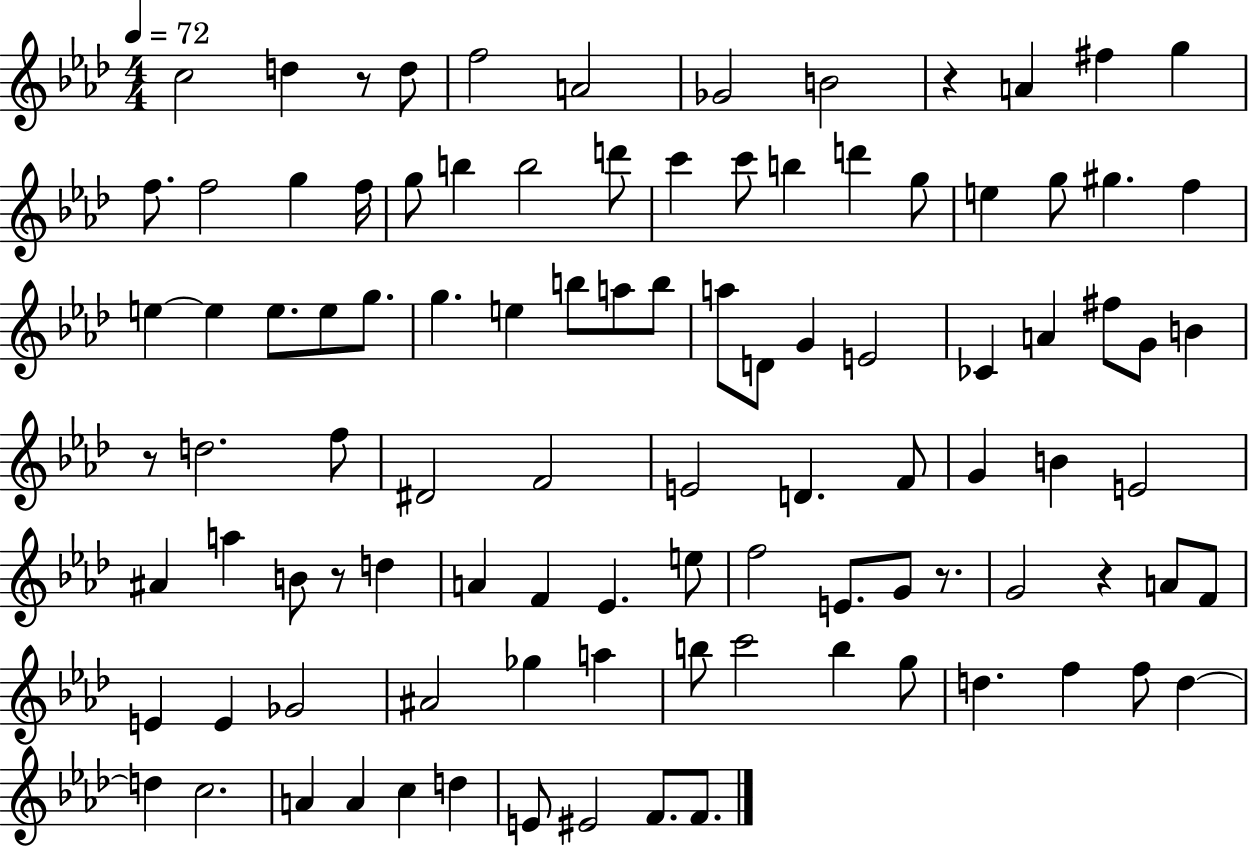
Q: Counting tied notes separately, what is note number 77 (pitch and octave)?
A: B5